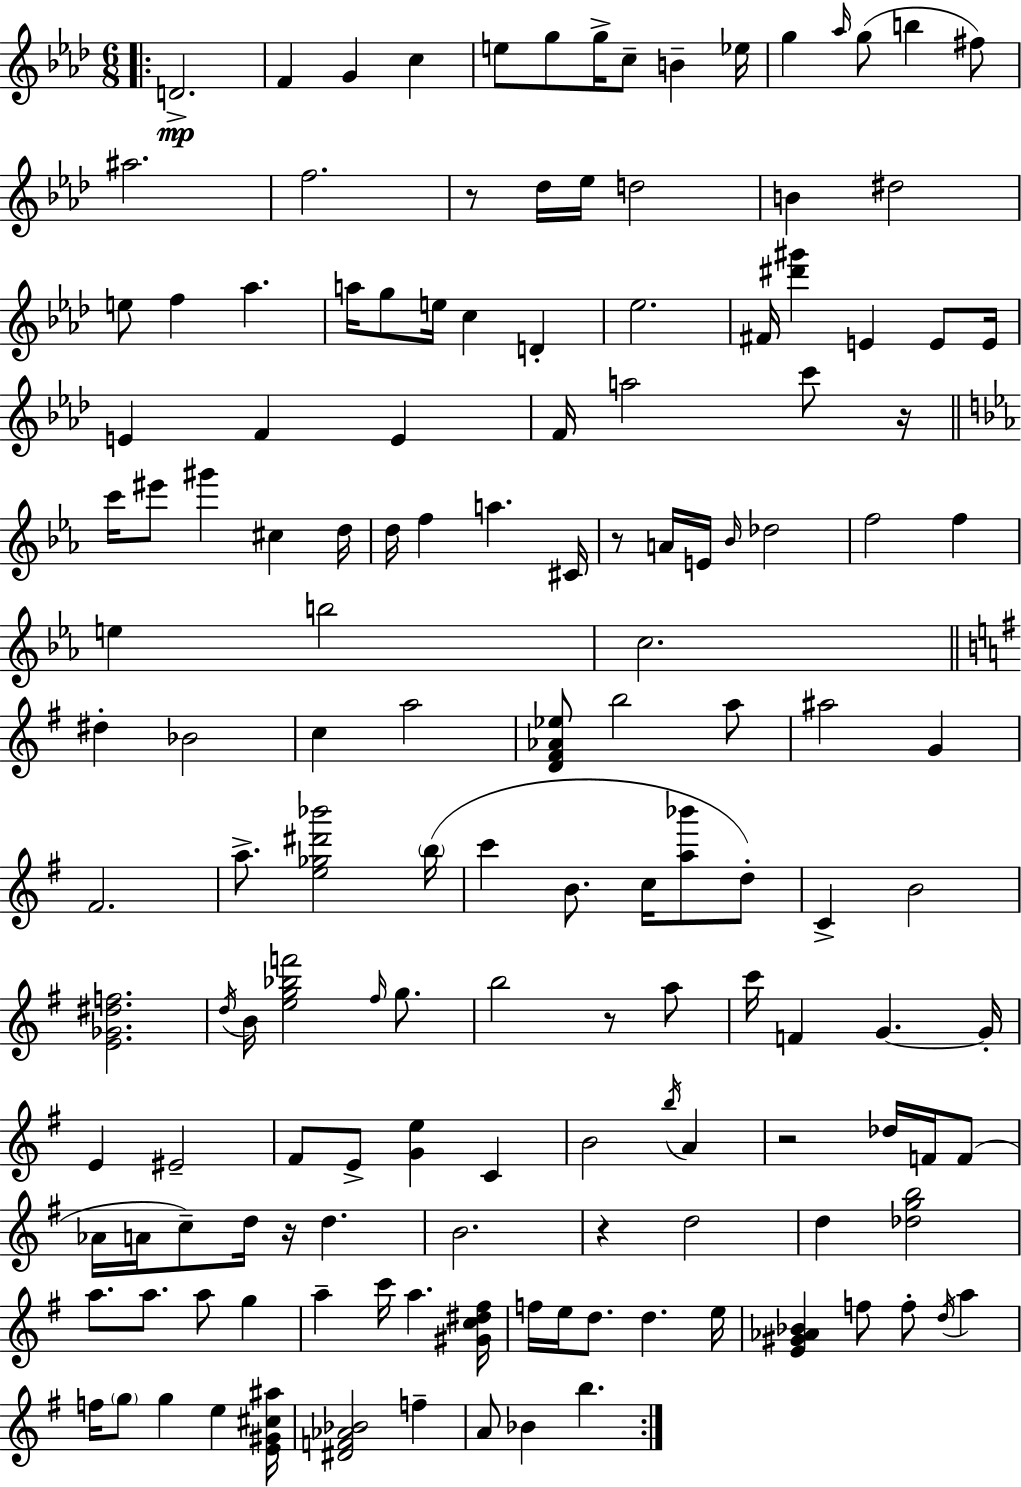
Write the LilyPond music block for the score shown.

{
  \clef treble
  \numericTimeSignature
  \time 6/8
  \key f \minor
  \repeat volta 2 { \bar ".|:" d'2.->\mp | f'4 g'4 c''4 | e''8 g''8 g''16-> c''8-- b'4-- ees''16 | g''4 \grace { aes''16 }( g''8 b''4 fis''8) | \break ais''2. | f''2. | r8 des''16 ees''16 d''2 | b'4 dis''2 | \break e''8 f''4 aes''4. | a''16 g''8 e''16 c''4 d'4-. | ees''2. | fis'16 <dis''' gis'''>4 e'4 e'8 e'16 | \break e'4 f'4 e'4 | f'16 a''2 c'''8 r16 | \bar "||" \break \key c \minor c'''16 eis'''8 gis'''4 cis''4 d''16 | d''16 f''4 a''4. cis'16 | r8 a'16 e'16 \grace { bes'16 } des''2 | f''2 f''4 | \break e''4 b''2 | c''2. | \bar "||" \break \key g \major dis''4-. bes'2 | c''4 a''2 | <d' fis' aes' ees''>8 b''2 a''8 | ais''2 g'4 | \break fis'2. | a''8.-> <e'' ges'' dis''' bes'''>2 \parenthesize b''16( | c'''4 b'8. c''16 <a'' bes'''>8 d''8-.) | c'4-> b'2 | \break <e' ges' dis'' f''>2. | \acciaccatura { d''16 } b'16 <e'' g'' bes'' f'''>2 \grace { fis''16 } g''8. | b''2 r8 a''8 | c'''16 f'4 g'4.~ g'16-. | \break e'4 eis'2-- | fis'8 e'8-> <g' e''>4 c'4 | b'2 \acciaccatura { b''16 } a'4 | r2 des''16 f'16 f'8( | \break aes'16 a'16 c''8--) d''16 r16 d''4. | b'2. | r4 d''2 | d''4 <des'' g'' b''>2 | \break a''8. a''8. a''8 g''4 | a''4-- c'''16 a''4. <gis' c'' dis'' fis''>16 | f''16 e''16 d''8. d''4. e''16 | <e' gis' aes' bes'>4 f''8 f''8-. \acciaccatura { d''16 } a''4 | \break f''16 \parenthesize g''8 g''4 e''4 <e' gis' cis'' ais''>16 | <dis' f' aes' bes'>2 f''4-- | a'8 bes'4 b''4. | }
}